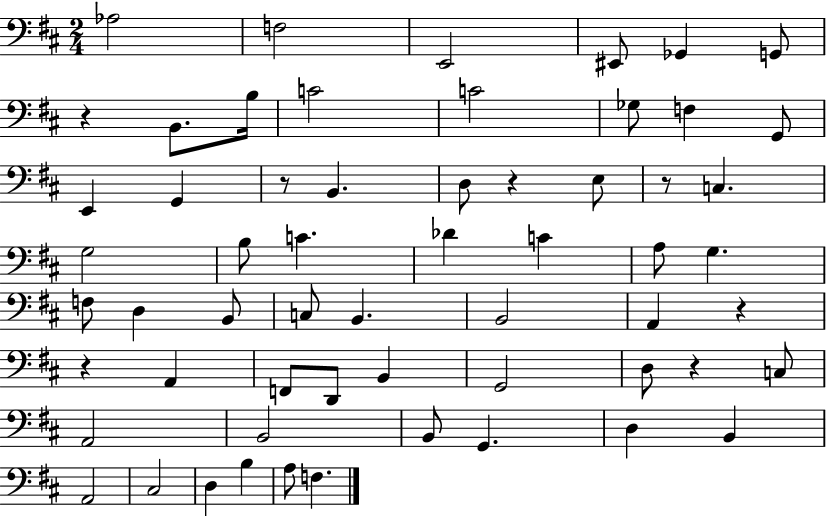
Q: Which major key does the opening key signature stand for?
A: D major